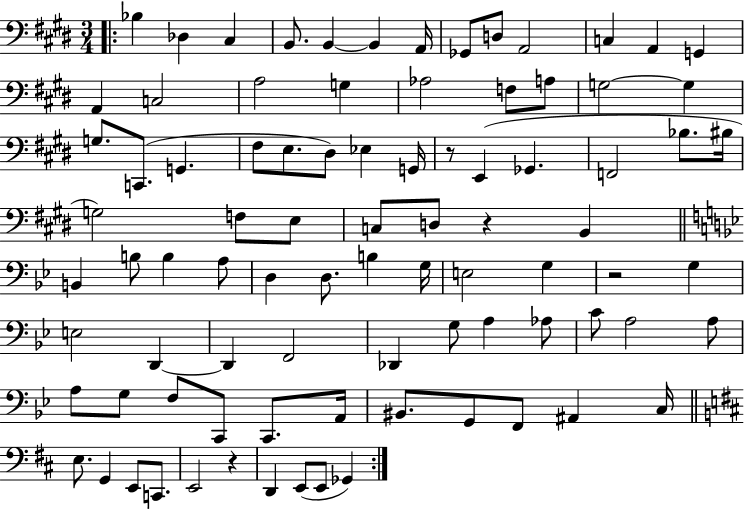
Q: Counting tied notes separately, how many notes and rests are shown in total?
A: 87